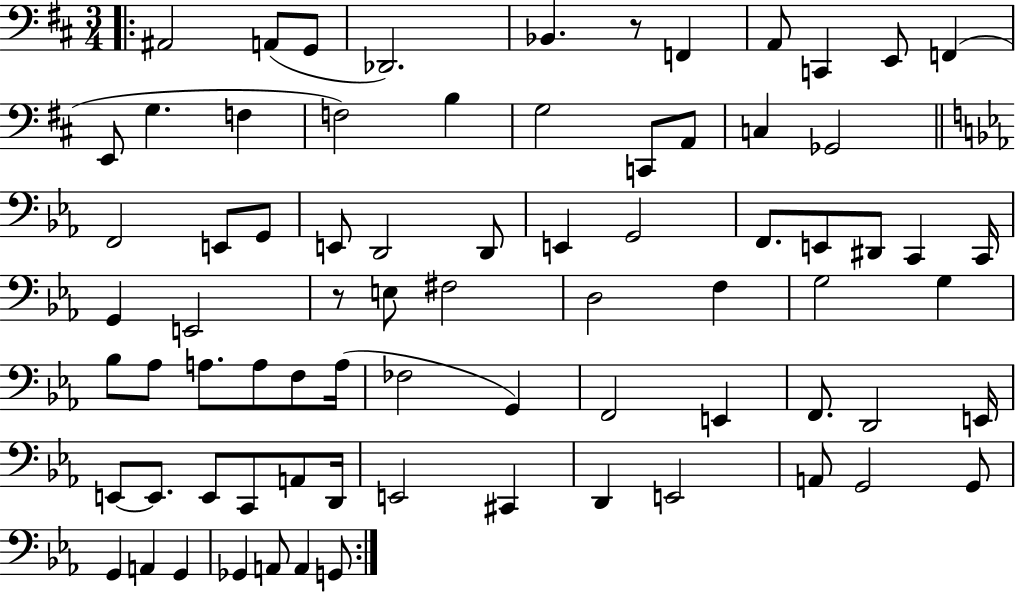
X:1
T:
M:3/4
L:1/8
K:D clef=bass
|: ^A,,4 (=A,, G,, | _D,,6) | _B,,3 z =F,,2 | A,, =C,,2 E,, (=F,,2 |
E,, G,3 =F,2 | =F,4) B,2 | G,4 =C,, A,, | =C,2 _G,,4 ||
K:Eb clef=bass
F,,4 =E,, G,, | =E,, D,,4 D,, | =E,,2 G,,4 | F,,3/2 =E,, ^D,, C,,2 C,,/2 |
G,,2 =E,,4 | z =E, ^F,4 | D,4 F,2 | G,4 G,2 |
B, A, =A,3/2 =A, F, (=A,/2 | _F,4 G,,2) | F,,4 =E,,2 | F,,3/2 D,,4 =E,,/2 |
=E,,- =E,,3/2 =E,, C,, =A,, D,,/2 | =E,,4 ^C,,2 | D,,2 =E,,4 | =A,, G,,4 G,, |
G,,2 =A,,2 G,,2 | _G,,2 =A,, =A,,2 =G,, :|